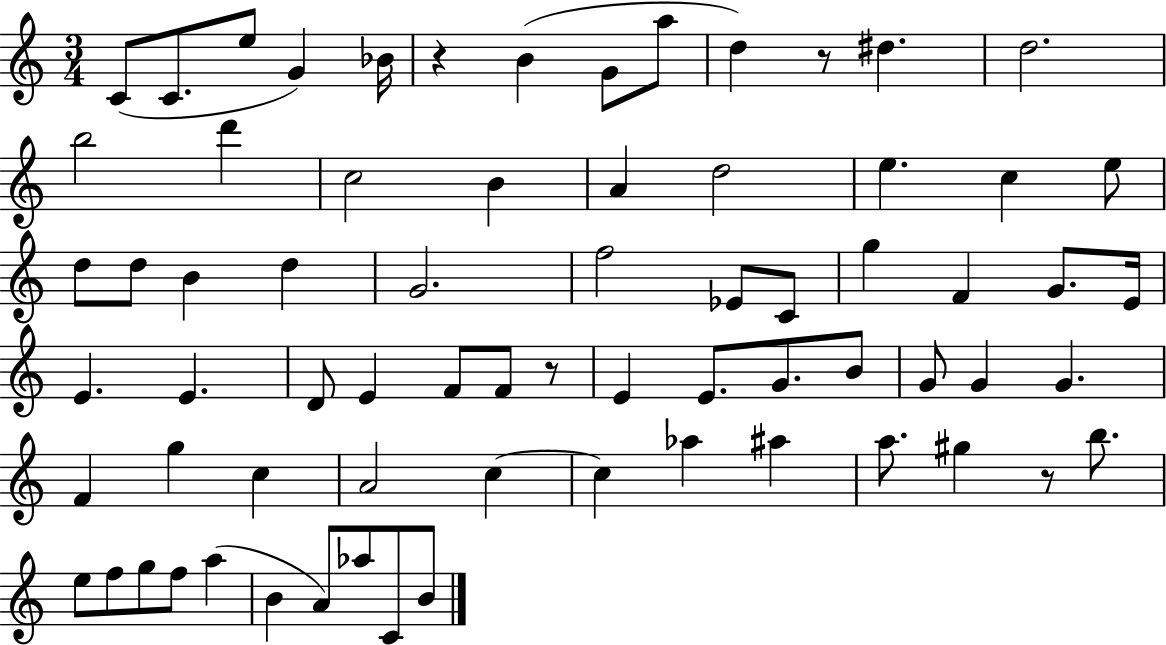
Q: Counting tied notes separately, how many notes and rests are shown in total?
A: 70